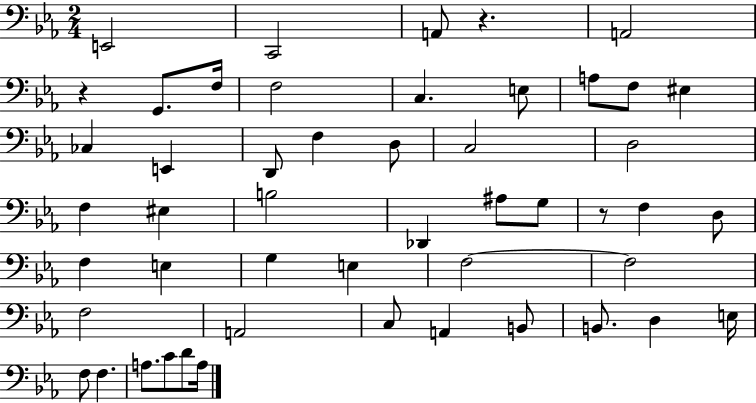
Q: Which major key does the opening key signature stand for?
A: Eb major